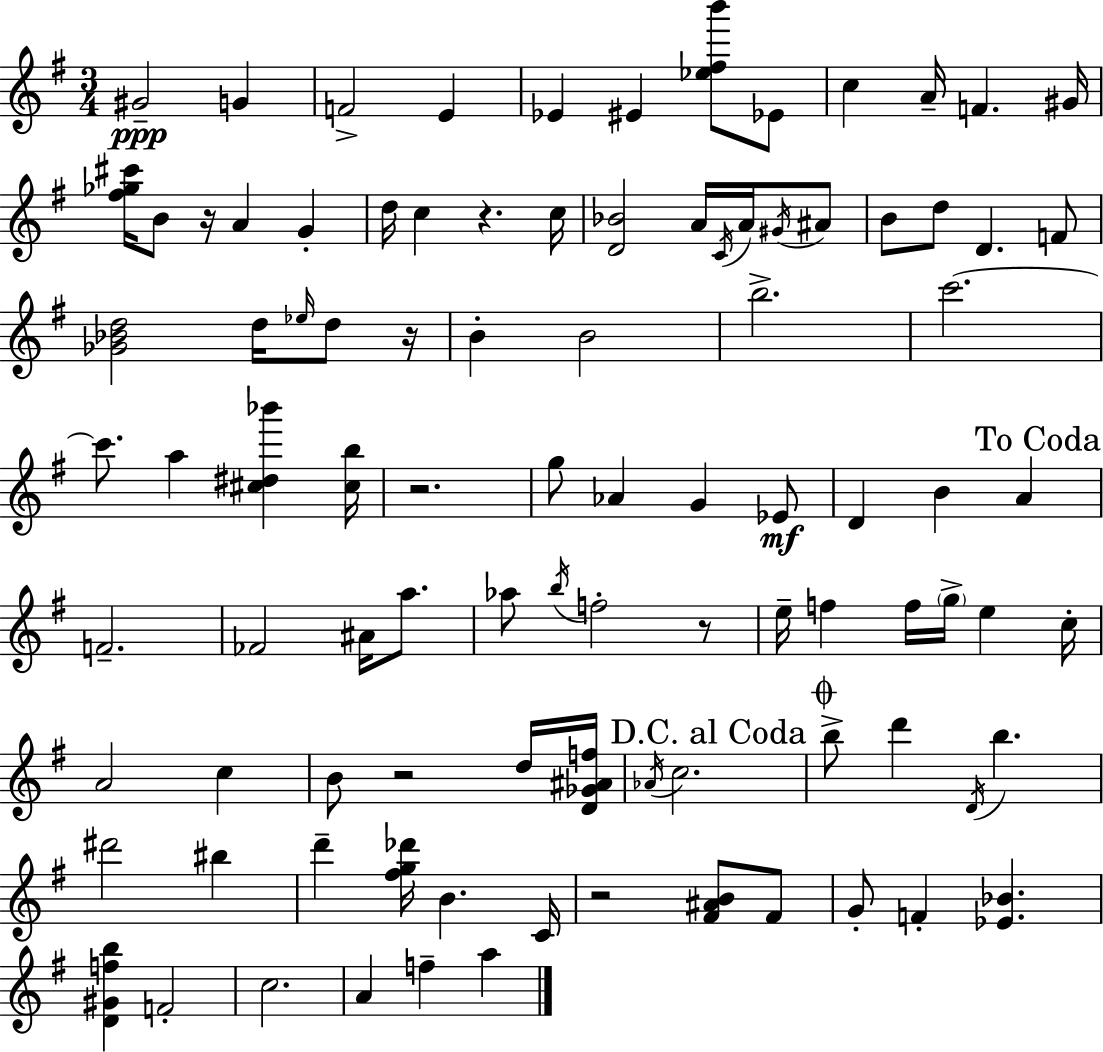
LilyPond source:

{
  \clef treble
  \numericTimeSignature
  \time 3/4
  \key e \minor
  gis'2--\ppp g'4 | f'2-> e'4 | ees'4 eis'4 <ees'' fis'' b'''>8 ees'8 | c''4 a'16-- f'4. gis'16 | \break <fis'' ges'' cis'''>16 b'8 r16 a'4 g'4-. | d''16 c''4 r4. c''16 | <d' bes'>2 a'16 \acciaccatura { c'16 } a'16 \acciaccatura { gis'16 } ais'8 | b'8 d''8 d'4. f'8 | \break <ges' bes' d''>2 d''16 \grace { ees''16 } d''8 r16 | b'4-. b'2 | b''2.-> | c'''2.~ | \break c'''8. a''4 <cis'' dis'' bes'''>4 <cis'' b''>16 | r2. | g''8 aes'4 g'4 ees'8\mf | d'4 b'4 a'4 | \break \once \override Score.RehearsalMark.break-visibility = #begin-of-line-invisible \once \override Score.RehearsalMark.self-alignment-X = #RIGHT \mark "To Coda" f'2.-- | fes'2 ais'16 a''8. | aes''8 \acciaccatura { b''16 } f''2-. r8 | e''16-- f''4 f''16 \parenthesize g''16-> e''4 c''16-. | \break a'2 c''4 | b'8 r2 d''16 <d' ges' ais' f''>16 | \acciaccatura { aes'16 } c''2. | \once \override Score.RehearsalMark.break-visibility = #begin-of-line-invisible \once \override Score.RehearsalMark.self-alignment-X = #RIGHT \mark "D.C. al Coda" <>^\markup { \musicglyph "scripts.coda" } b''8-> d'''4 \acciaccatura { d'16 } b''4. | \break dis'''2 bis''4 | d'''4-- <fis'' g'' des'''>16 b'4. c'16 | r2 <fis' ais' b'>8 fis'8 | g'8-. f'4-. <ees' bes'>4. | \break <d' gis' f'' b''>4 f'2-. | c''2. | a'4 f''4-- a''4 | \bar "|."
}